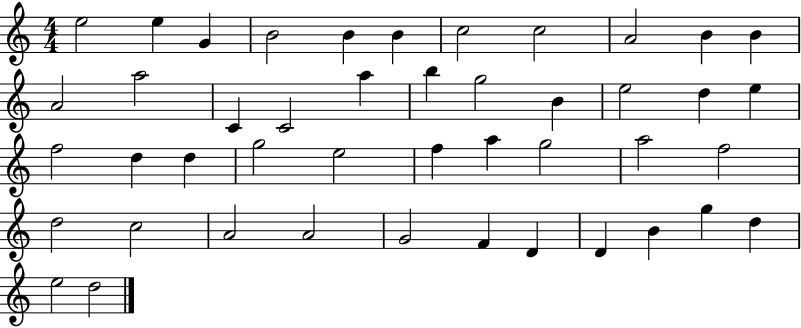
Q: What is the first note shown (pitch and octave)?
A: E5